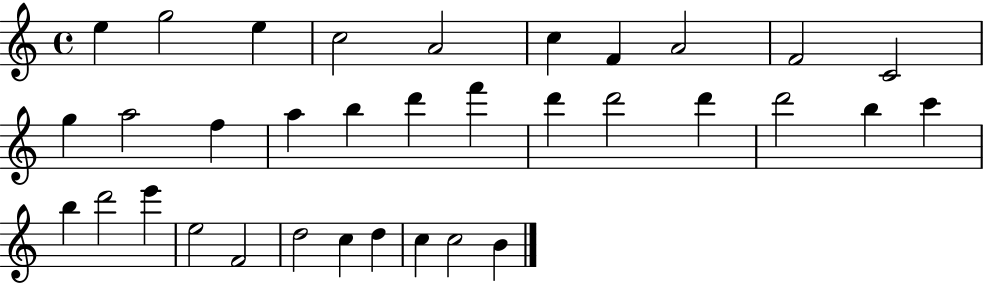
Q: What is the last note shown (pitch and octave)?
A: B4